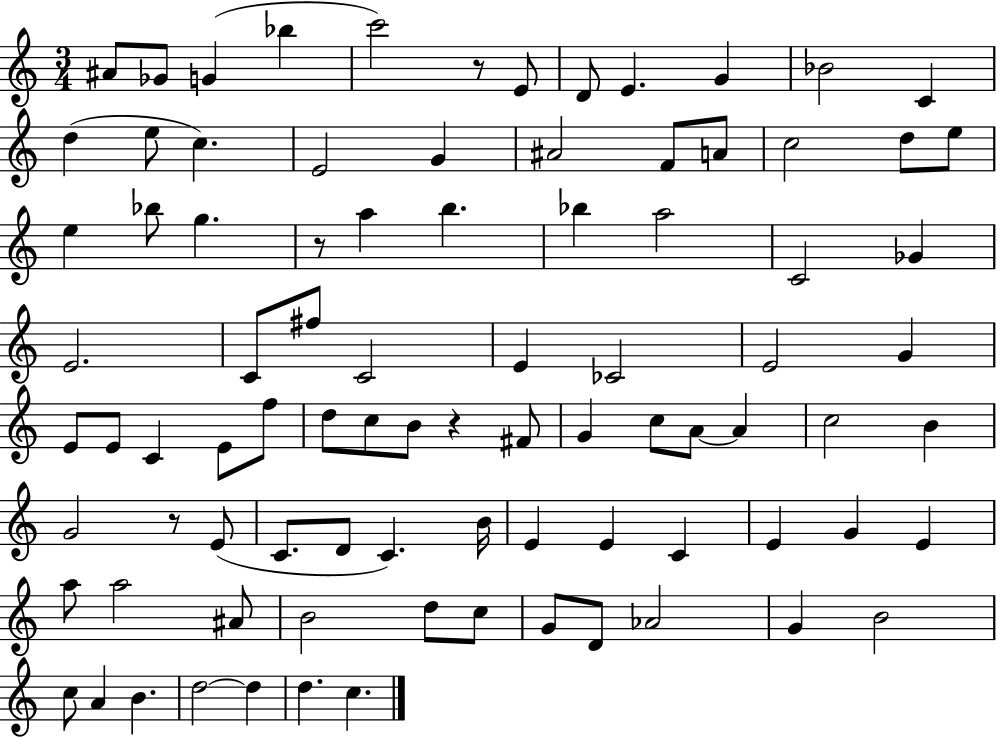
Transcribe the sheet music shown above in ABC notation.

X:1
T:
M:3/4
L:1/8
K:C
^A _G (=G2 _b2 | c'4) z E | D E3 G2 | _B4 C2 |
(d2 e c3) | E4 G2 | ^A4 F =A | c4 d e |
e2 _b g3 | z a2 b3 | _b2 a4 | C4 _G2 |
E6 | C ^f C4 | E2 _C4 | E4 G2 |
E E C2 E f | d c B z2 ^F | G2 c A- A2 | c4 B2 |
G4 z (E | C3/2 D C3) B/2 | E2 E2 C2 | E2 G2 E2 |
a a4 ^A | B4 d c | G D _A4 | G2 B4 |
c A2 B3 | d4- d2 | d3 c3 |]